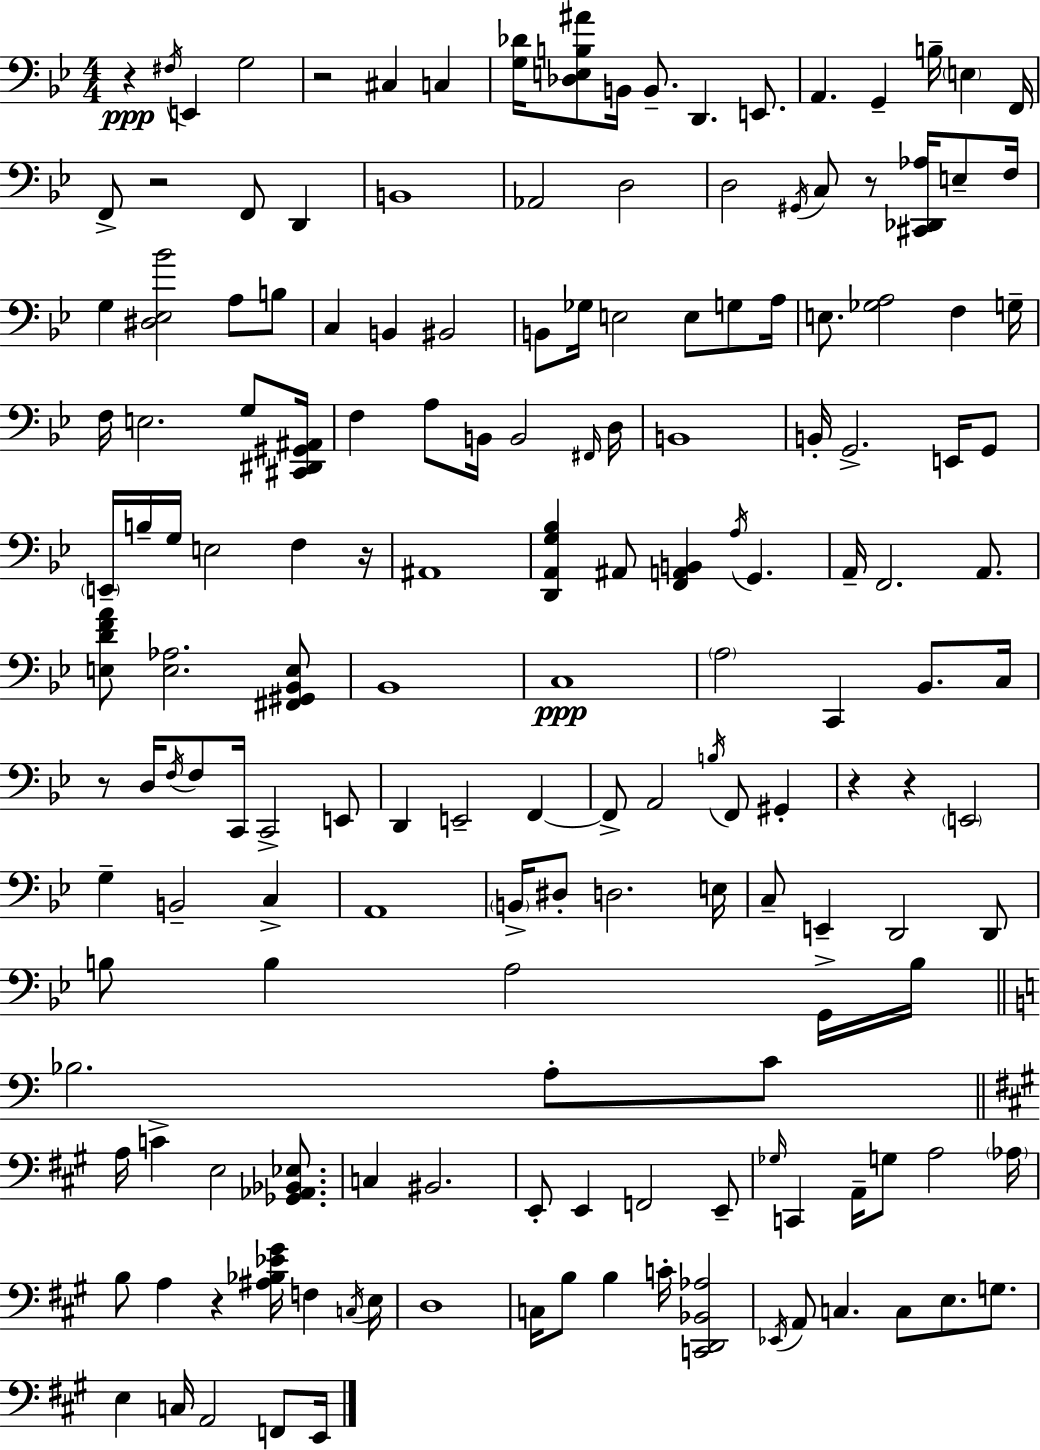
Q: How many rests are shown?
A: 9